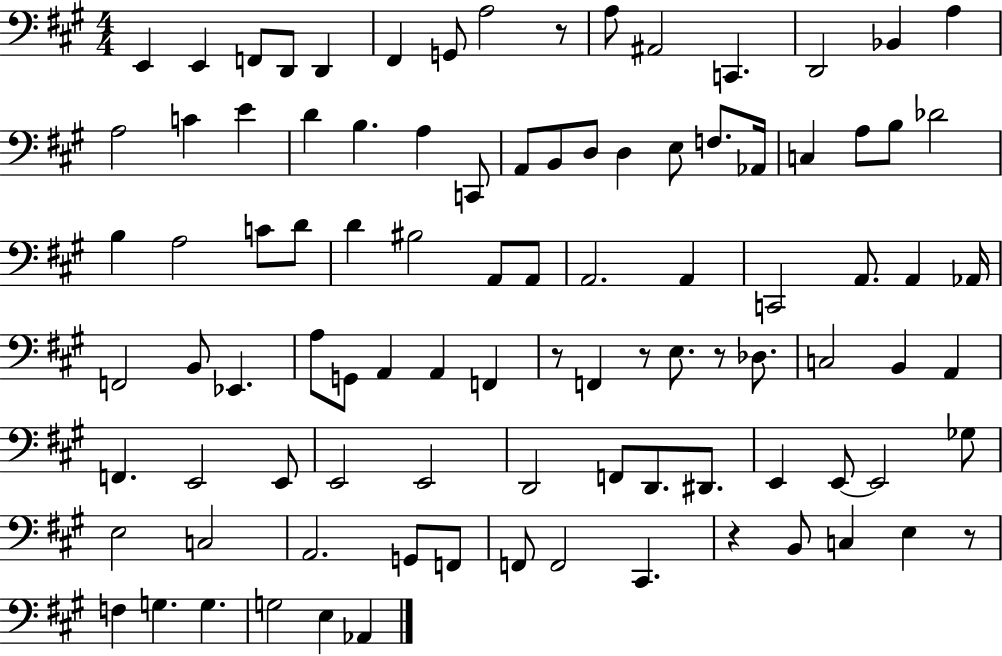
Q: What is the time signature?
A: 4/4